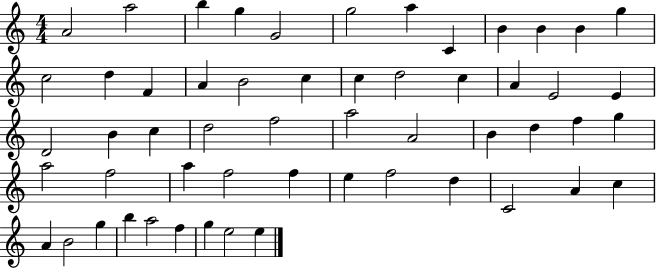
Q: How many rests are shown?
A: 0